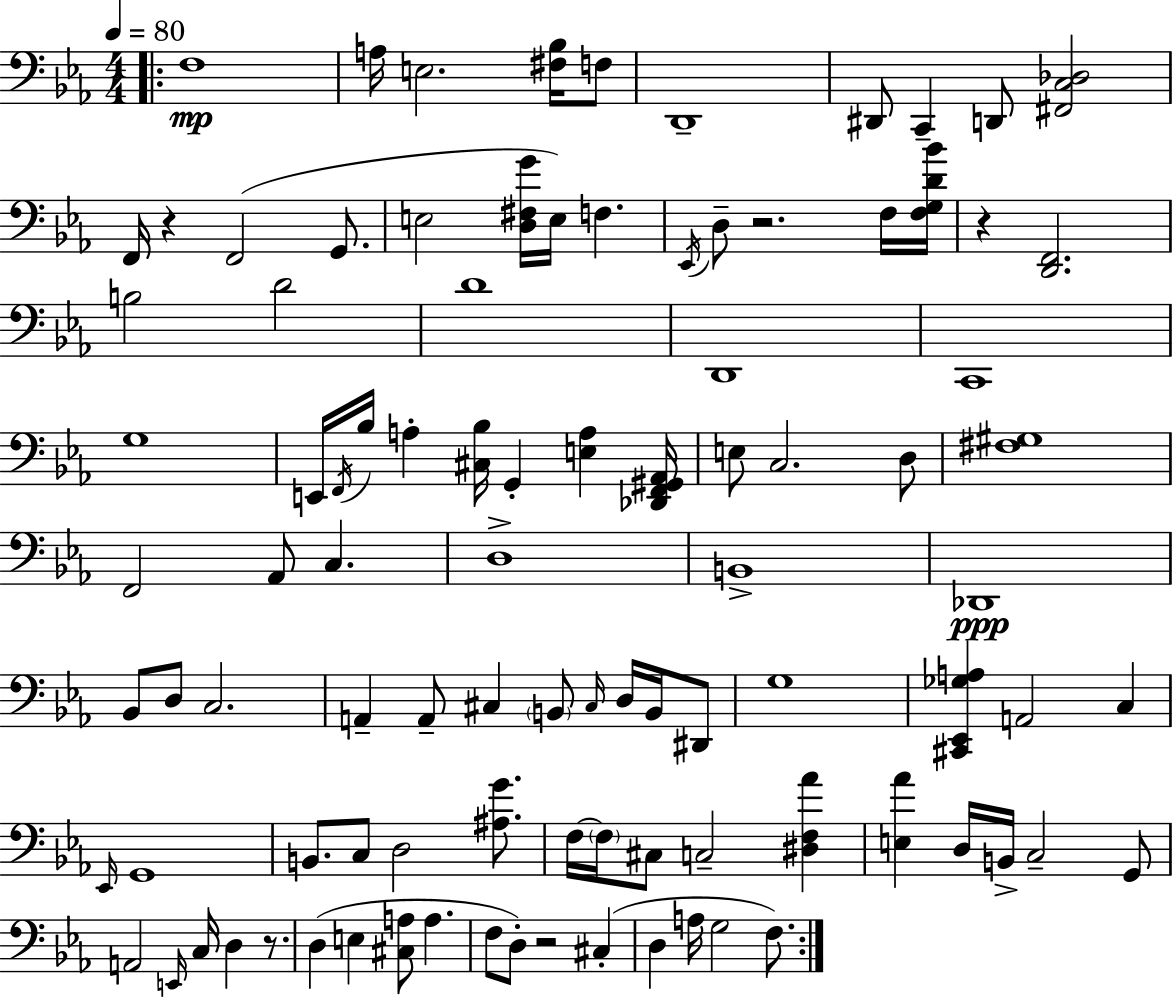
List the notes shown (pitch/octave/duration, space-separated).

F3/w A3/s E3/h. [F#3,Bb3]/s F3/e D2/w D#2/e C2/q D2/e [F#2,C3,Db3]/h F2/s R/q F2/h G2/e. E3/h [D3,F#3,G4]/s E3/s F3/q. {Eb2/s} D3/e R/h. F3/s [F3,G3,D4,Bb4]/s R/q [D2,F2]/h. B3/h D4/h D4/w D2/w C2/w G3/w E2/s {F2/s} Bb3/s A3/q [C#3,Bb3]/s G2/q [E3,A3]/q [Db2,F2,G#2,Ab2]/s E3/e C3/h. D3/e [F#3,G#3]/w F2/h Ab2/e C3/q. D3/w B2/w Db2/w Bb2/e D3/e C3/h. A2/q A2/e C#3/q B2/e {C#3/s} D3/s B2/s D#2/e G3/w [C#2,Eb2,Gb3,A3]/q A2/h C3/q {Eb2/s} G2/w B2/e. C3/e D3/h [A#3,G4]/e. F3/s F3/s C#3/e C3/h [D#3,F3,Ab4]/q [E3,Ab4]/q D3/s B2/s C3/h G2/e A2/h {E2/s} C3/s D3/q R/e. D3/q E3/q [C#3,A3]/e A3/q. F3/e D3/e R/h C#3/q D3/q A3/s G3/h F3/e.